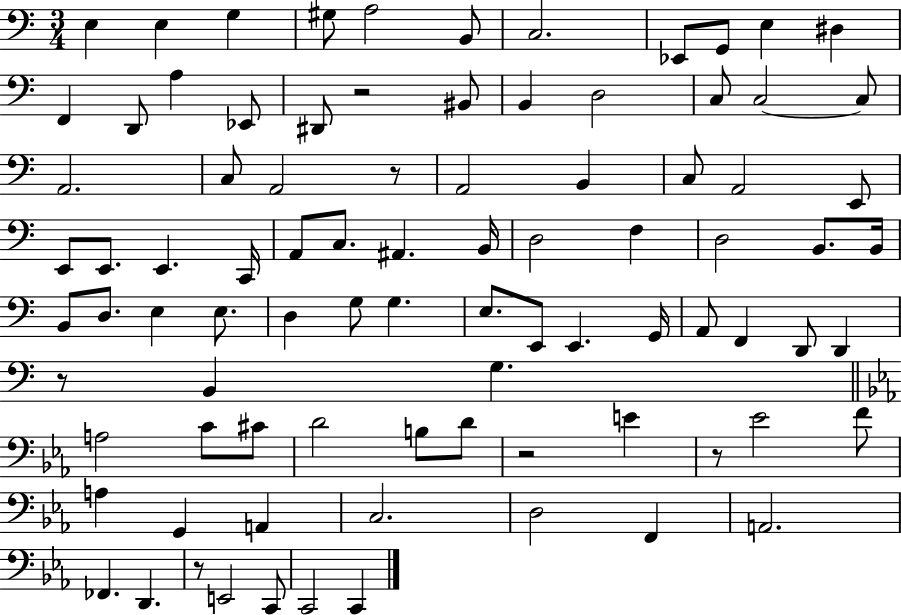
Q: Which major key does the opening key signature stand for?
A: C major